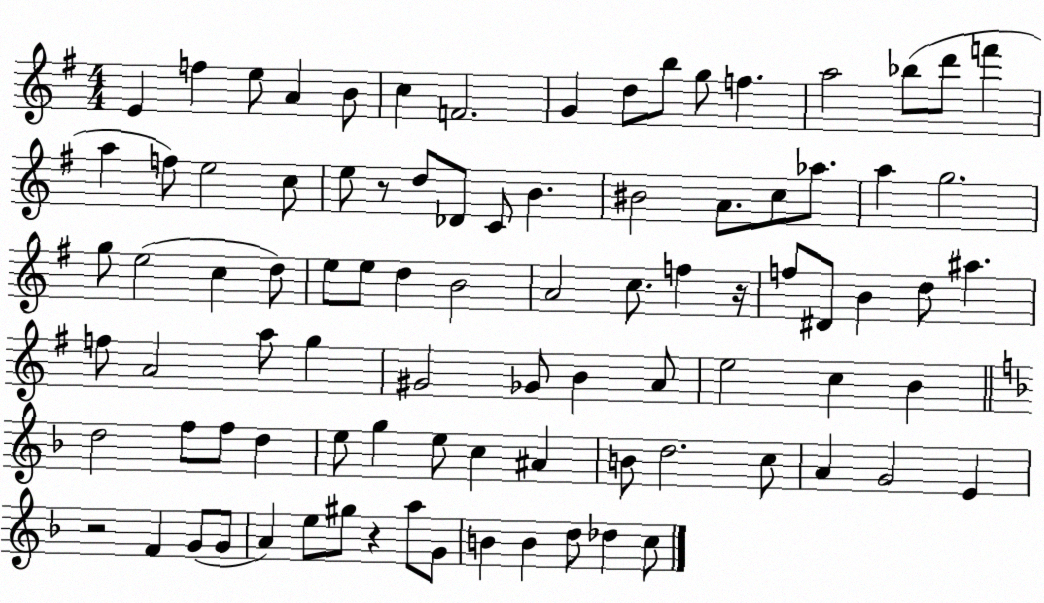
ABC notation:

X:1
T:
M:4/4
L:1/8
K:G
E2 =f2 e A2 B | c2 =F6 | G2 d b g =f3 | a4 (_b d' =f'2 |
a2 =f) e4 c | e z d _D C B3 | ^B4 A3/2 c _a3/2 | a2 g6 |
g (e4 c2 d) | e e d2 B4 | A4 c3/2 =f2 z/2 | =f ^D B2 =d ^a3 |
=f A4 a g2 | ^G4 _G B2 A | e4 c2 B2 ||
K:F
d4 f f d2 | e g2 e c2 ^A2 | =B d6 c | A2 G4 E2 |
z4 F2 (G G | A2) e ^g z2 a =G | =B2 =B2 d _d2 c |]